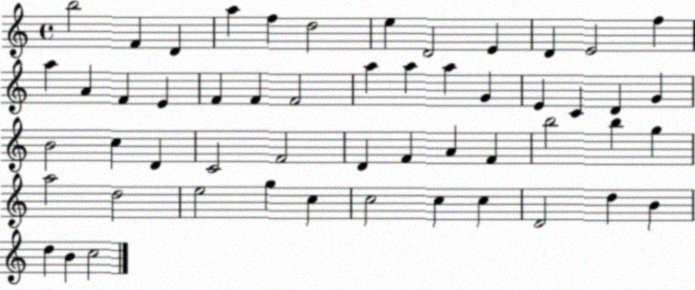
X:1
T:
M:C
L:1/8
K:C
b4 F2 D2 | a2 f2 d4 | e2 D4 E2 | D2 E4 f2 |
a2 A2 F2 E2 | F2 F2 F4 | a2 a2 a2 G2 | E2 C2 D2 G2 |
B4 c2 D2 | C4 F4 | D2 F2 A2 F2 | b4 b2 g2 |
a4 d4 | e4 g2 c2 | c4 c2 c2 | D4 d2 B2 |
d2 B2 c4 |]